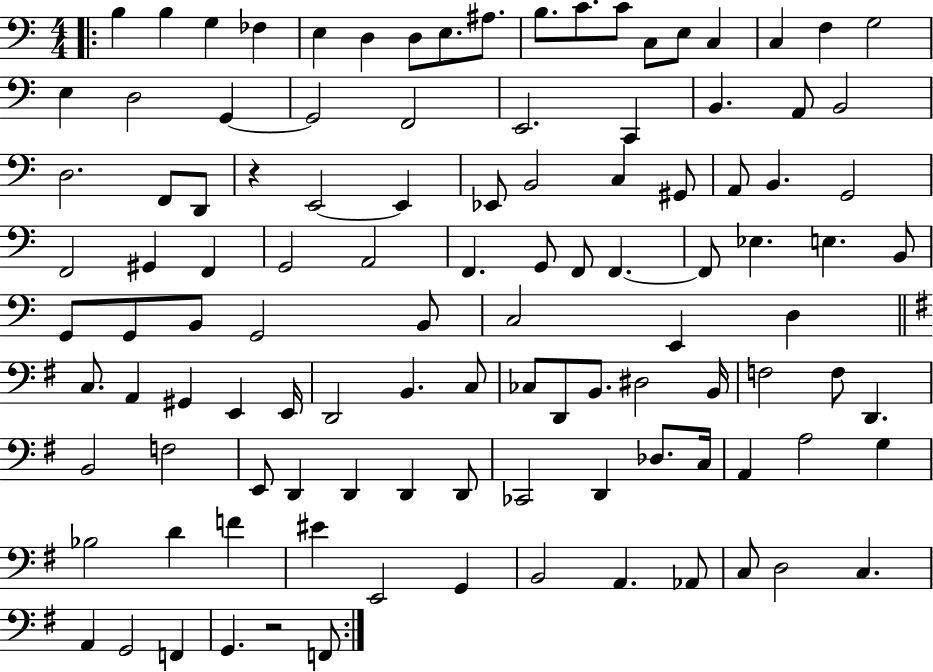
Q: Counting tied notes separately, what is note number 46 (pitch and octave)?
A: F2